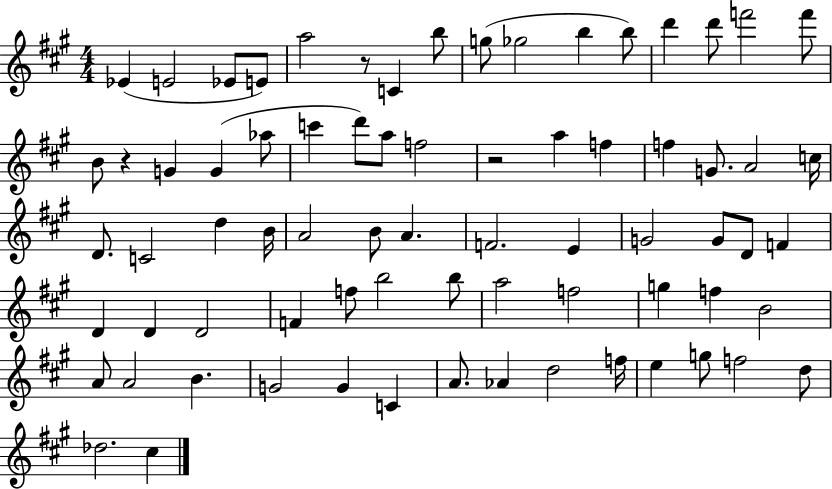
Eb4/q E4/h Eb4/e E4/e A5/h R/e C4/q B5/e G5/e Gb5/h B5/q B5/e D6/q D6/e F6/h F6/e B4/e R/q G4/q G4/q Ab5/e C6/q D6/e A5/e F5/h R/h A5/q F5/q F5/q G4/e. A4/h C5/s D4/e. C4/h D5/q B4/s A4/h B4/e A4/q. F4/h. E4/q G4/h G4/e D4/e F4/q D4/q D4/q D4/h F4/q F5/e B5/h B5/e A5/h F5/h G5/q F5/q B4/h A4/e A4/h B4/q. G4/h G4/q C4/q A4/e. Ab4/q D5/h F5/s E5/q G5/e F5/h D5/e Db5/h. C#5/q